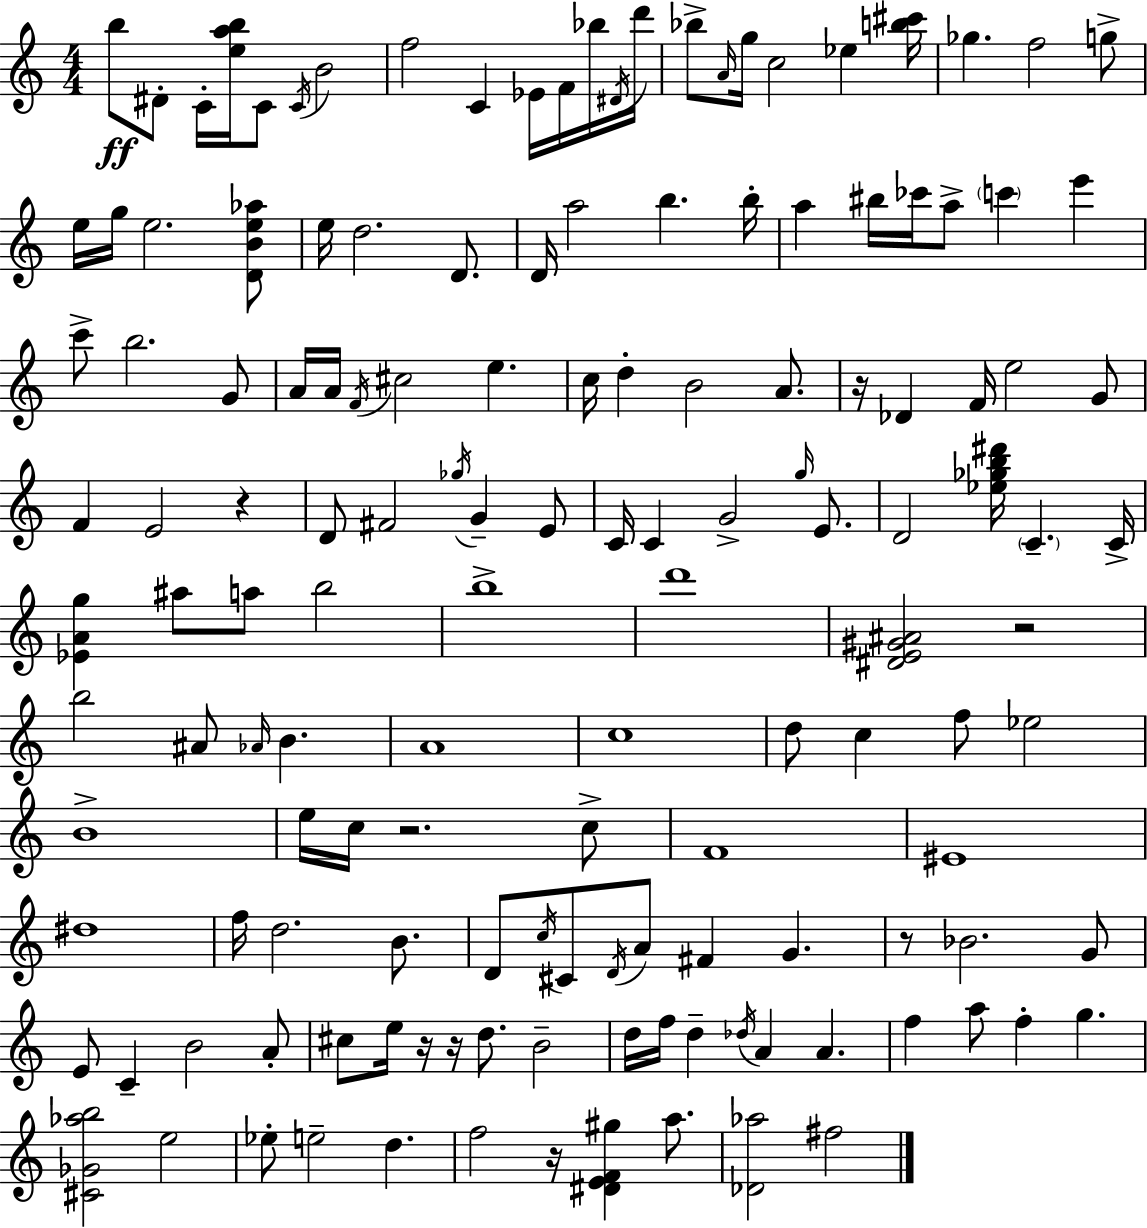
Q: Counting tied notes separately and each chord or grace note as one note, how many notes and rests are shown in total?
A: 144